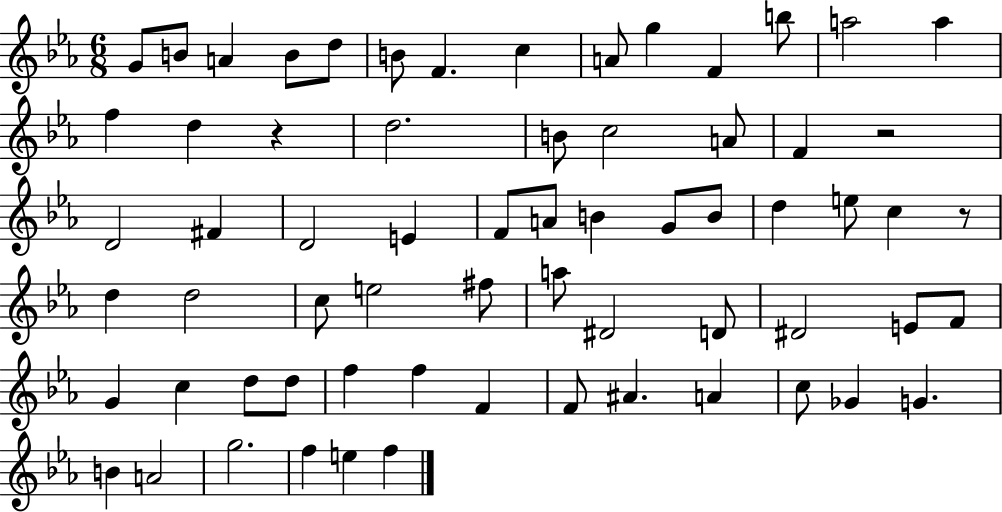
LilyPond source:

{
  \clef treble
  \numericTimeSignature
  \time 6/8
  \key ees \major
  g'8 b'8 a'4 b'8 d''8 | b'8 f'4. c''4 | a'8 g''4 f'4 b''8 | a''2 a''4 | \break f''4 d''4 r4 | d''2. | b'8 c''2 a'8 | f'4 r2 | \break d'2 fis'4 | d'2 e'4 | f'8 a'8 b'4 g'8 b'8 | d''4 e''8 c''4 r8 | \break d''4 d''2 | c''8 e''2 fis''8 | a''8 dis'2 d'8 | dis'2 e'8 f'8 | \break g'4 c''4 d''8 d''8 | f''4 f''4 f'4 | f'8 ais'4. a'4 | c''8 ges'4 g'4. | \break b'4 a'2 | g''2. | f''4 e''4 f''4 | \bar "|."
}